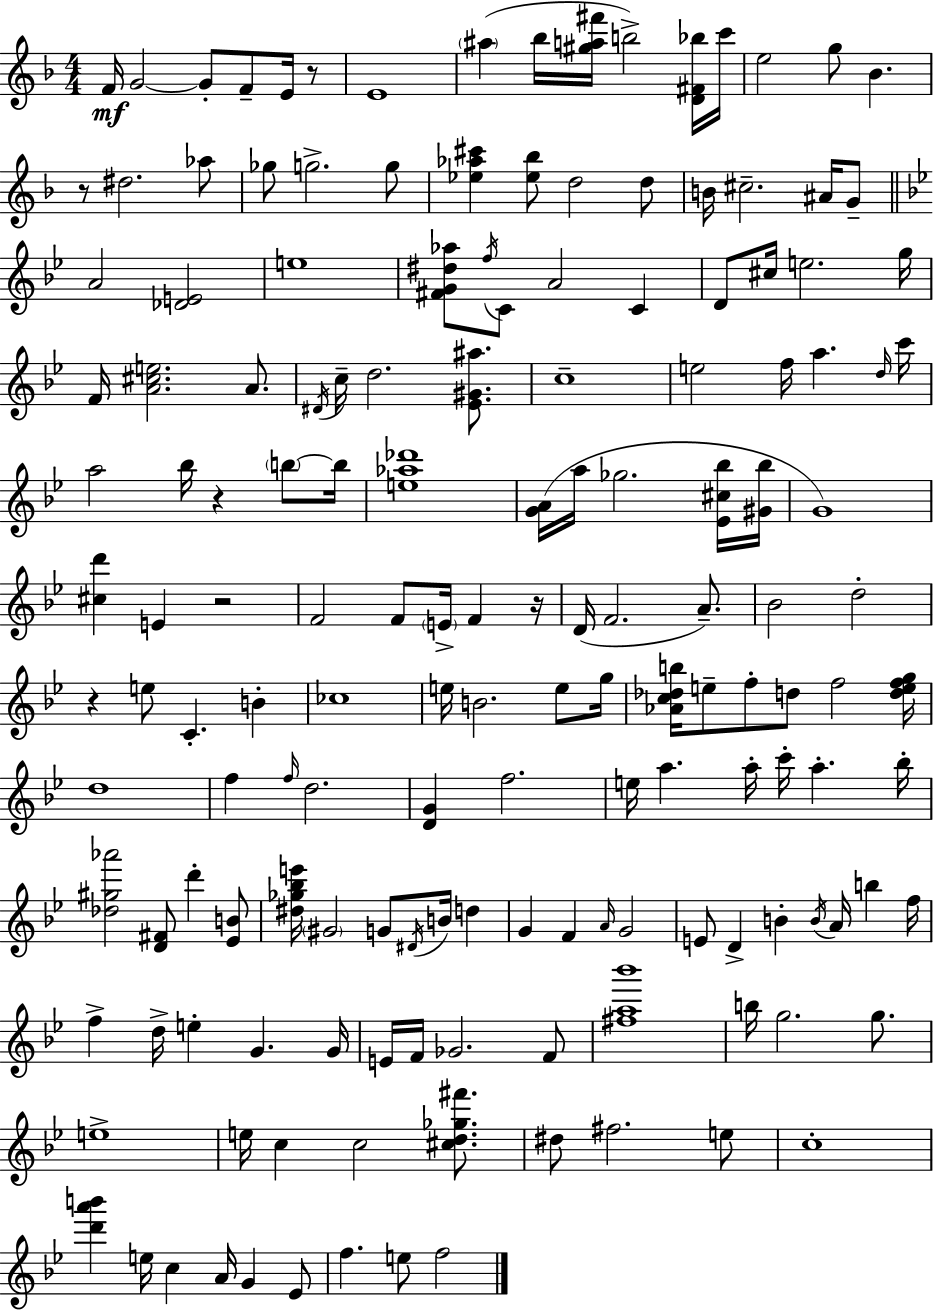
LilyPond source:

{
  \clef treble
  \numericTimeSignature
  \time 4/4
  \key f \major
  f'16\mf g'2~ g'8-. f'8-- e'16 r8 | e'1 | \parenthesize ais''4( bes''16 <gis'' a'' fis'''>16 b''2->) <d' fis' bes''>16 c'''16 | e''2 g''8 bes'4. | \break r8 dis''2. aes''8 | ges''8 g''2.-> g''8 | <ees'' aes'' cis'''>4 <ees'' bes''>8 d''2 d''8 | b'16 cis''2.-- ais'16 g'8-- | \break \bar "||" \break \key g \minor a'2 <des' e'>2 | e''1 | <fis' g' dis'' aes''>8 \acciaccatura { f''16 } c'8 a'2 c'4 | d'8 cis''16 e''2. g''16 | \break f'16 <a' cis'' e''>2. a'8. | \acciaccatura { dis'16 } c''16-- d''2. <ees' gis' ais''>8. | c''1-- | e''2 f''16 a''4. \grace { d''16 } c'''16 | \break a''2 bes''16 r4 \parenthesize b''8~ b''16 | <e'' aes'' des'''>1 | <g' a'>16( a''16 ges''2. <ees' cis'' bes''>16 <gis' bes''>16 | g'1) | \break <cis'' d'''>4 e'4 r2 | f'2 f'8 \parenthesize e'16-> f'4 r16 | d'16( f'2. a'8.--) | bes'2 d''2-. | \break r4 e''8 c'4.-. b'4-. | ces''1 | e''16 b'2. e''8 g''16 | <aes' c'' des'' b''>16 e''8-- f''8-. d''8 f''2 <d'' e'' f'' g''>16 | \break d''1 | f''4 \grace { f''16 } d''2. | <d' g'>4 f''2. | e''16 a''4. a''16-. c'''16-. a''4.-. bes''16-. | \break <des'' gis'' aes'''>2 <d' fis'>8 d'''4-. <ees' b'>8 | <dis'' ges'' bes'' e'''>16 \parenthesize gis'2 g'8 \acciaccatura { dis'16 } b'16 d''4 | g'4 f'4 \grace { a'16 } g'2 | e'8 d'4-> b'4-. \acciaccatura { b'16 } a'16 b''4 f''16 | \break f''4-> d''16-> e''4-. g'4. g'16 | e'16 f'16 ges'2. f'8 | <fis'' a'' bes'''>1 | b''16 g''2. g''8. | \break e''1-> | e''16 c''4 c''2 <cis'' d'' ges'' fis'''>8. | dis''8 fis''2. e''8 | c''1-. | \break <d''' a''' b'''>4 e''16 c''4 a'16 g'4 ees'8 | f''4. e''8 f''2 | \bar "|."
}